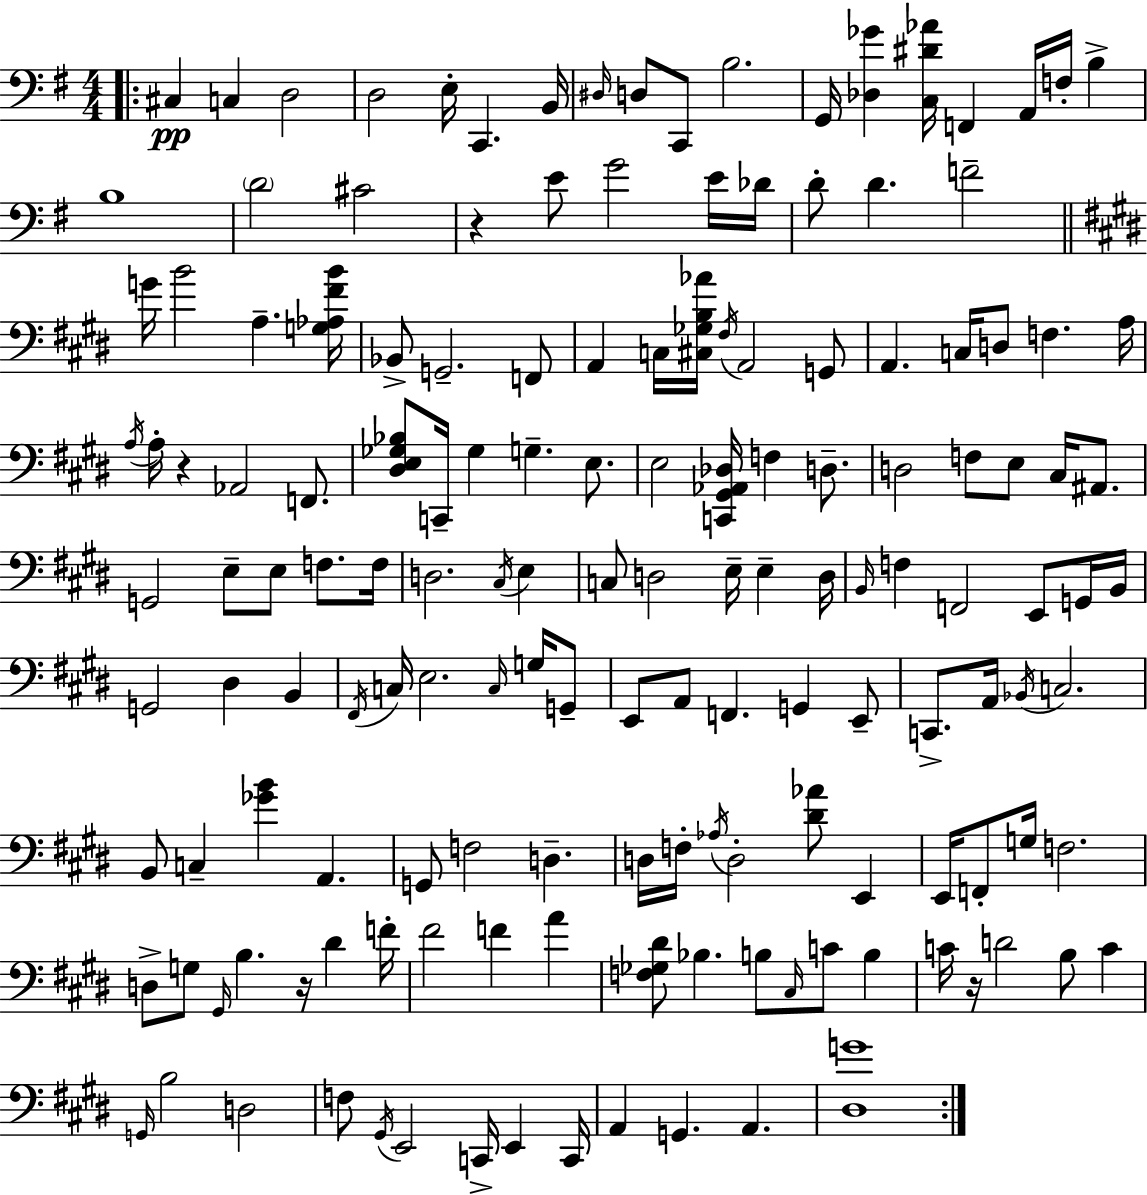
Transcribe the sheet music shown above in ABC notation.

X:1
T:
M:4/4
L:1/8
K:G clef=bass
|: !pp!^C,2 =C,2 D,4 | D,4 .E,/2 C,,3 B,,/2 | {^D,/2} =D, C,, B,6 | G,,/2 [_D,_G]2 [C,^D_A]/2 =F,,2 =A,,/2 .=F,/2 !accent!B,2 |
B,8 | D4 ^C4 | z2 E G4 E/2 _D/2 | .D D3 !tenuto!=F4 ||
K:E clef=bass
=G/2 B4 !tenuto!A,3 [=G,_A,FB]/2 | !accent!_B,, !tenuto!=G,,6 =F,, | A,,2 =C,/2 [^C,_G,B,_A]/2 {/F,/2} =A,,4 =G,, | A,,3 =C,/2 =D, =F,3 A,/2 |
{/A,/2} .A,/2 z2 _A,,4 =F,,3/2 | [D,E,_G,_B,] !tenuto!=C,,/2 _G,2 !tenuto!=G,3 E,3/2 | E,4 [=C,,G,,_A,,_D,]/2 =F,2 !tenuto!=D,3/2 | =D,4 =F, E, C,/2 ^A,,3/2 |
=G,,4 !tenuto!E, E, =F,3/2 =F,/2 | =D,6 {/C,/2} E,2 | =C, =D,4 !tenuto!E,/2 !tenuto!E,2 =D,/2 | {B,,/2} =F,2 =F,,4 E,, =G,,/2 B,,/2 |
=G,,4 D,2 B,,2 | {/F,,/2} =C,/2 E,6 {=C,/2} =G,/2 !tenuto!=G,, | E,, A,, =F,,3 =G,,2 !tenuto!E,, | !accent!=C,,3/2 A,,/2 {/_B,,/2} =C,6 |
B,, !tenuto!=C,2 [_GB]2 A,,3 | =G,, =F,4 !tenuto!=D,3 | =D,/2 .=F,/2 {/_A,/2} .=D,4 [^D_A] E,,2 | E,,/2 .=F,, =G,/2 =F,6 |
!accent!=D, =G, {^G,,/2} B,3 z/2 ^D2 .=F/2 | F4 =F2 A2 | [=F,_G,D] _B,3 =B, {C,/2} =C =B,2 | =C/2 z/2 =D4 B, =C2 |
{=G,,/2} B,4 =D,4 | =F, {/G,,/2} E,,4 !accent!=C,,/2 E,,2 =C,,/2 | A,,2 =G,,3 A,,3 | [D,=G]8 :|